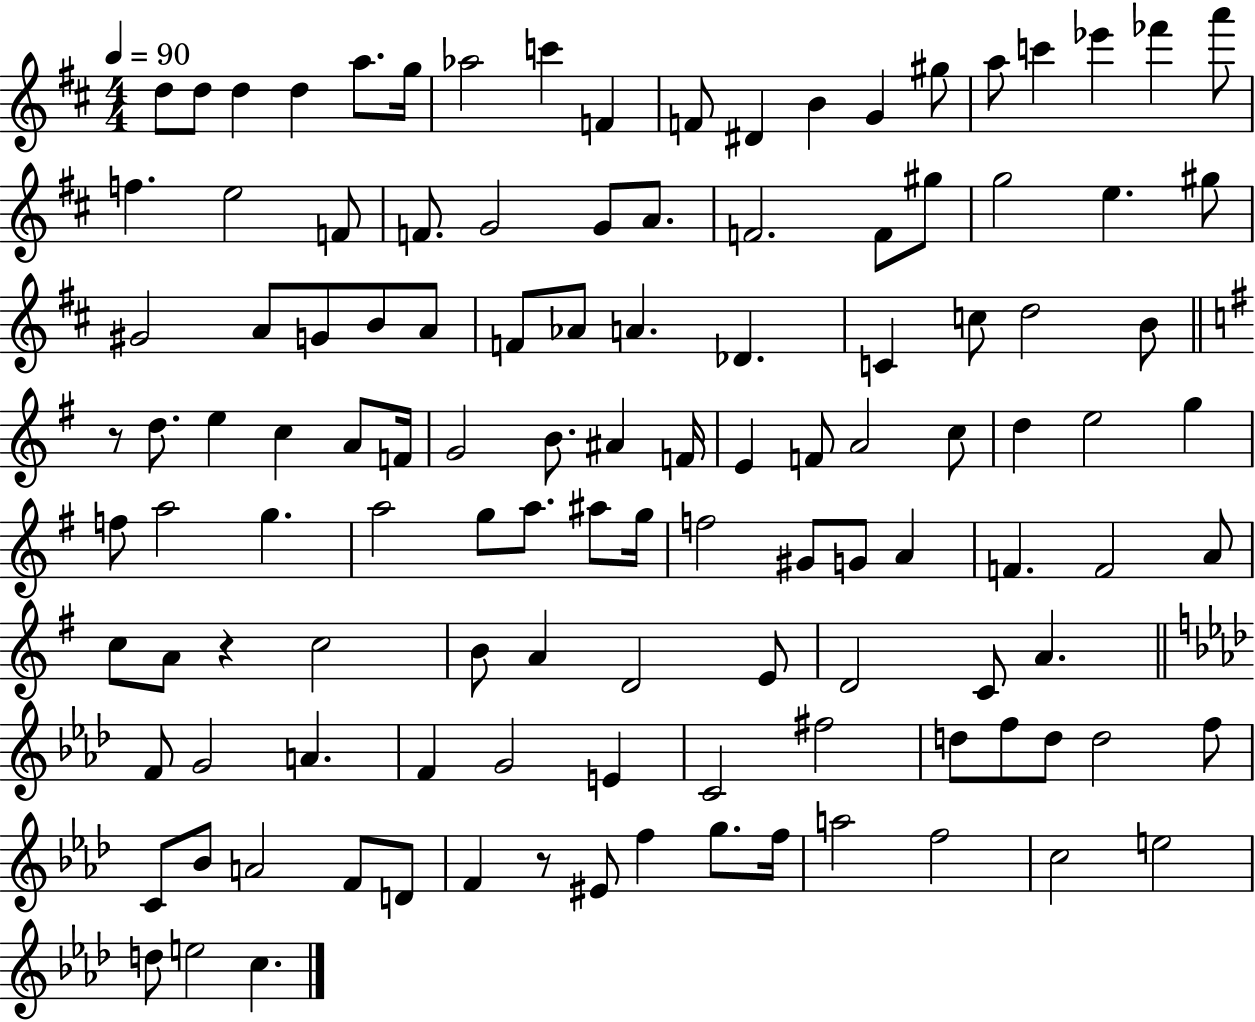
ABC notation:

X:1
T:
M:4/4
L:1/8
Q:1/4=90
K:D
d d d2 d2 a3/2 g/2 | _a4 =c'2 =F2 | =F ^D2 B2 G2 ^g | a =c'2 _e'2 _f'2 a' |
=f3 e4 =F | =F3/2 G4 G A3/2 | =F6 =F ^g | g4 e3 ^g |
^G4 A =G B A | =F _A =A3 _D3 | =C2 =c d4 B ||
K:G
z d3/2 e2 c2 A =F/2 | G4 B3/2 ^A2 =F/2 | E2 =F A4 c | d2 e4 g2 |
=f a4 g3 | a4 g a3/2 ^a g/2 | =f4 ^G =G A2 | =F3 =F4 A |
c A z2 c4 | B A2 D4 E | D4 C A3 ||
K:Ab
F G4 =A3 | F2 G4 =E2 | C4 ^f4 | =d f =d =d4 f |
C B =A4 F =D | F2 z ^E f2 g3/2 f/2 | =a4 f4 | c4 =e4 |
=d =e4 c3 |]